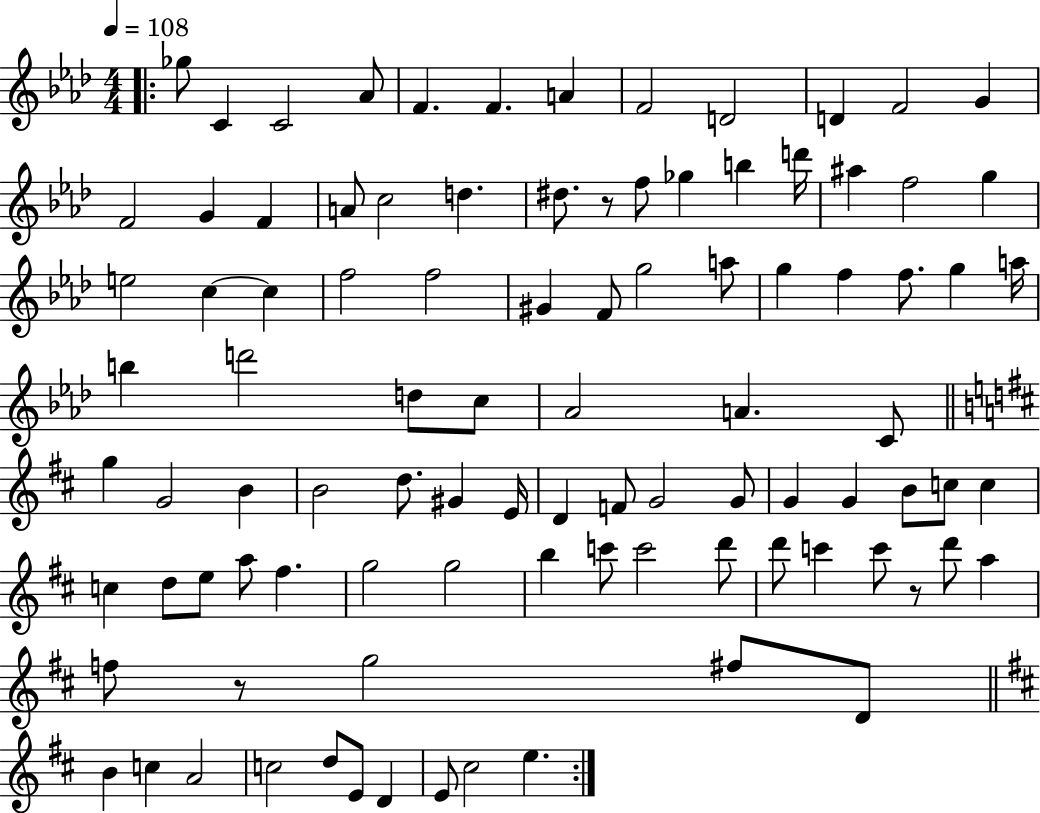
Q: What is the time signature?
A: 4/4